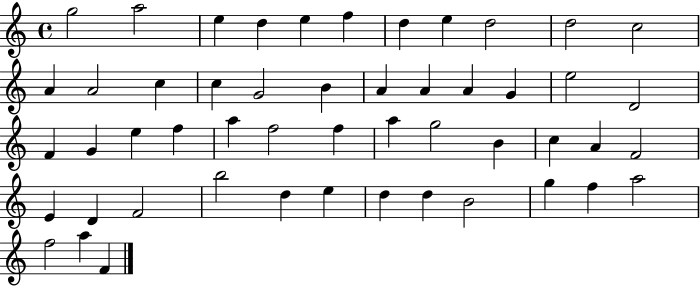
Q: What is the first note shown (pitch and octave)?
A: G5